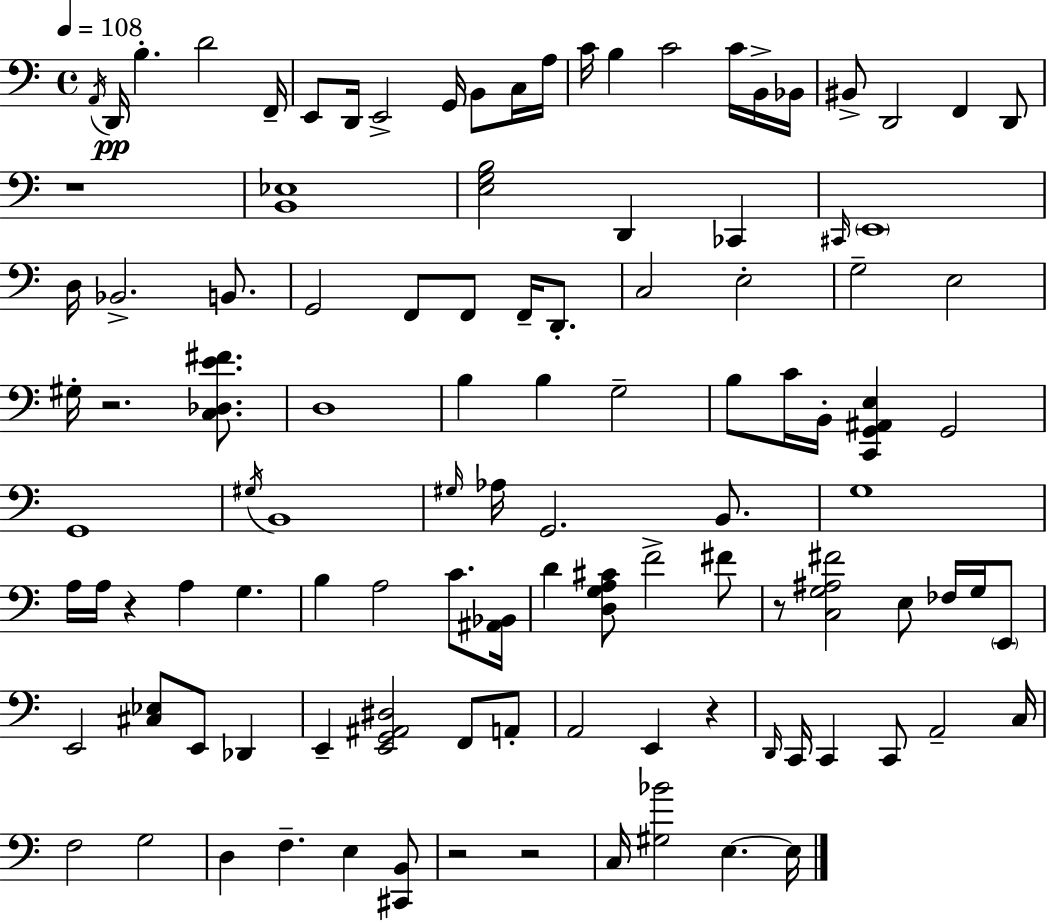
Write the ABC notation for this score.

X:1
T:
M:C
L:1/8
Q:1/4=108
K:C clef=bass
{/A,,/2} !pp!D,,/2 .B,3 D4 !tenuto!F,,/2 | E,, D,,/2 !accent!E,,4 G,,/2 B,, C,/2 A,/2 | C/2 B,2 C4 C/2 !accent!B,,/2 _B,,/2 | !accent!^B,, D,,4 F,,2 D,, |
z8 | [B,,_E,]8 | [E,G,B,]4 D,,2 _C,,2 | {^C,,/2} E,,8 |
D,/2 !accent!_B,,6 =B,,3/2 | G,,4 F,, F,, !tenuto!F,,/2 .D,,3/2 | C,4 .E,4 | !tenuto!G,4 E,4 |
.^G,/2 z6 [C,_D,E^F]3/2 | D,8 | B,2 B,2 !tenuto!G,4 | B, C/2 .B,,/2 [C,,G,,^A,,E,]2 G,,4 |
G,,8 | {/^G,/2} B,,8 | {^G,/2} _A,/2 =G,,6 B,,3/2 | G,8 |
A,/2 A,/2 z2 A,2 G,3 | B,2 A,4 C3/2 [^A,,_B,,]/2 | D2 [D,G,A,^C] !accent!F4 ^F | z [C,G,^A,^F]4 E, _F,/2 G,/2 E,, |
E,,4 [^C,_E,] =E,, _D,,2 | !tenuto!E,,2 [E,,G,,^A,,^D,]4 F,, .=A,, | A,,4 E,,2 z2 | {D,,/2} C,,/2 C,,2 C,, !tenuto!A,,4 C,/2 |
F,4 G,4 | D,2 !tenuto!F,3 E,2 [^C,,B,,] | z4 z4 | C,/2 [^G,_B]4 E,3- E,/2 |]